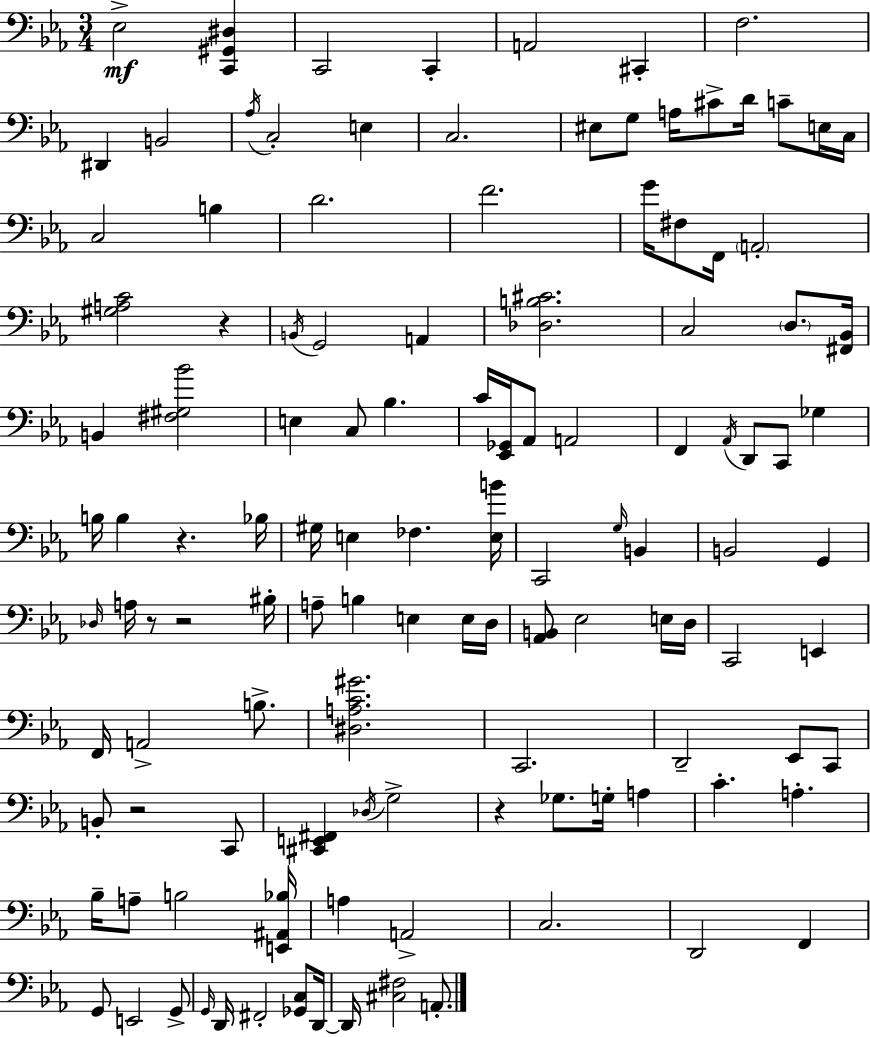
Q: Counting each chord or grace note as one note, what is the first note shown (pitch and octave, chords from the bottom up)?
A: Eb3